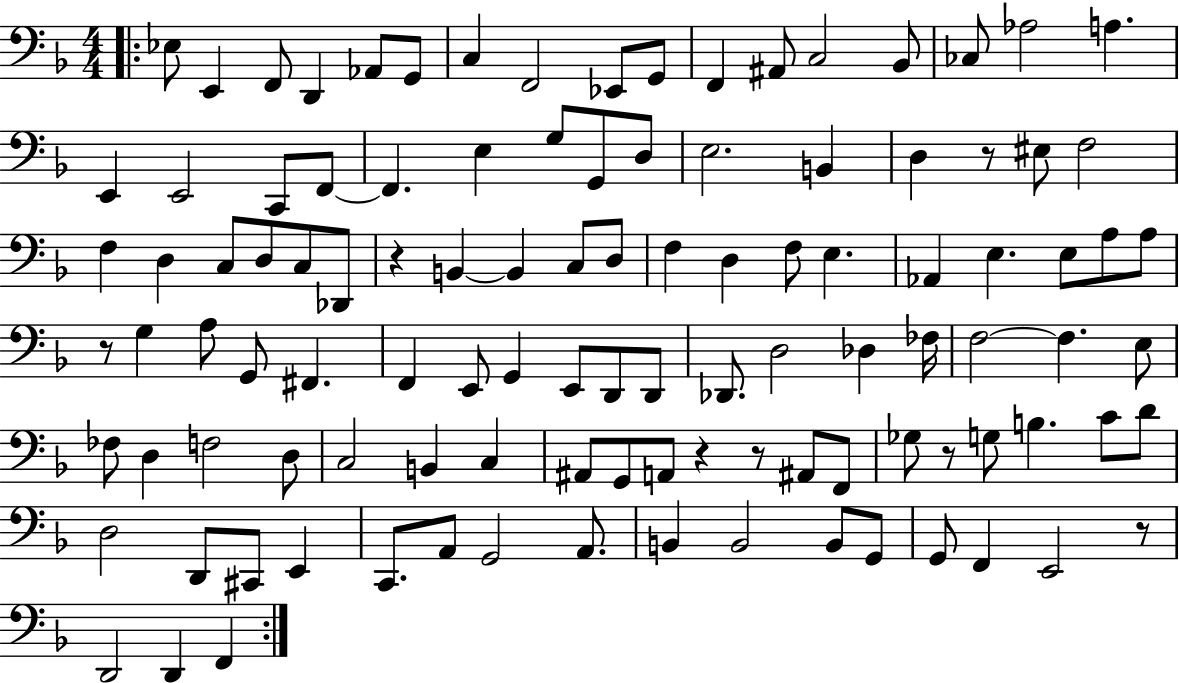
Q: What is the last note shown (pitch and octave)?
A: F2